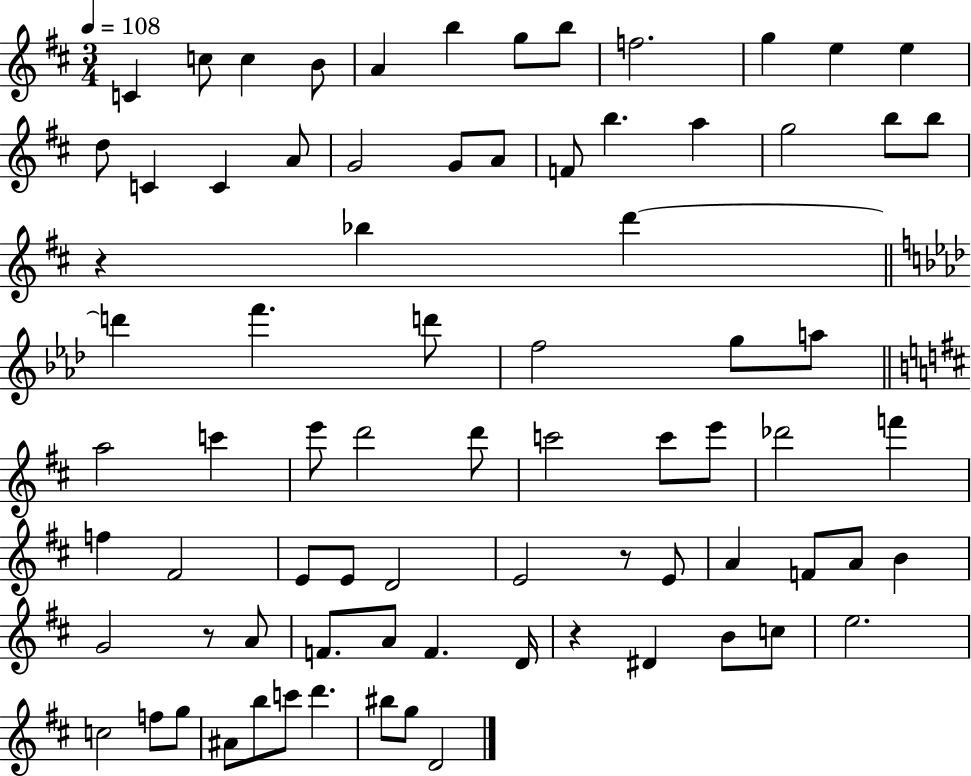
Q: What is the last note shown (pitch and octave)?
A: D4